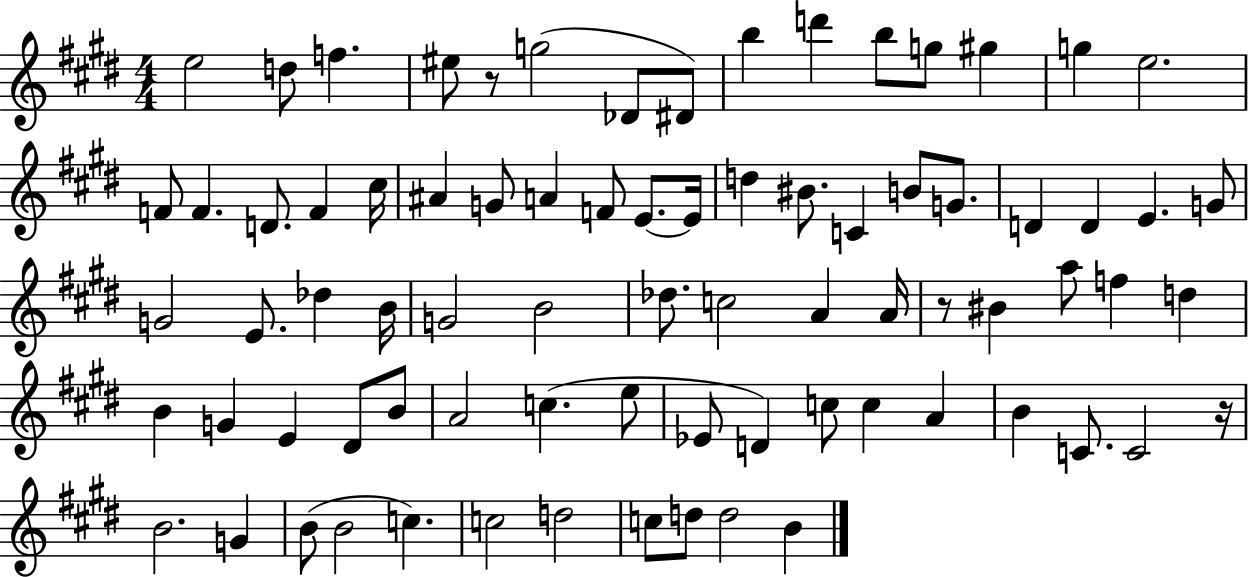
X:1
T:
M:4/4
L:1/8
K:E
e4 =d =f3 | ^e z (=g4 _D ^D) | b2 =d'2 b =g ^g2 | =g2 e6 |
=F =F3 =D3/2 =F2 c/2 | ^A2 =G =A2 =F E3/2- E/2 | =d2 ^B3/2 =C2 =B =G3/2 | =D2 =D2 E3 =G |
=G4 E3/2 _d2 B/2 | =G4 B4 | _d3/2 =c4 A2 A/2 | z ^B2 a =f2 =d2 |
B2 =G2 E2 D B | A4 (=c3 e | _E =D2) =c =c2 A2 | B2 =C3/2 =C4 z/2 |
B6 =G2 | (B B4 =c3) | =c4 =d4 | =c =d =d4 B2 |]